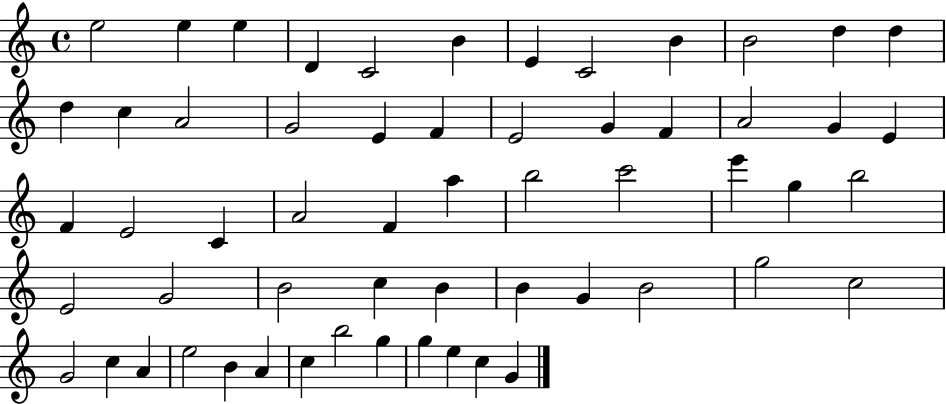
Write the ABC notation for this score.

X:1
T:
M:C
L:1/8
K:C
e4 e2 e2 | D2 C4 B2 | E2 C4 B2 | B4 d2 d2 |
d2 c2 A4 | G4 E2 F2 | E4 G2 F2 | A4 G2 E2 |
F2 E4 C2 | A4 F2 a2 | b4 c'4 | e'2 g2 b4 |
E4 G4 | B4 c2 B2 | B2 G2 B4 | g4 c4 |
G4 c2 A2 | e4 B2 A2 | c2 b4 g2 | g2 e2 c2 G2 |]